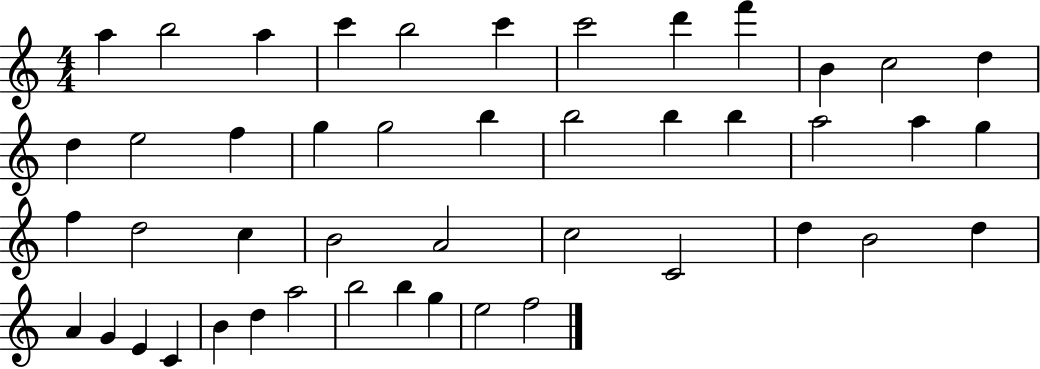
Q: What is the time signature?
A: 4/4